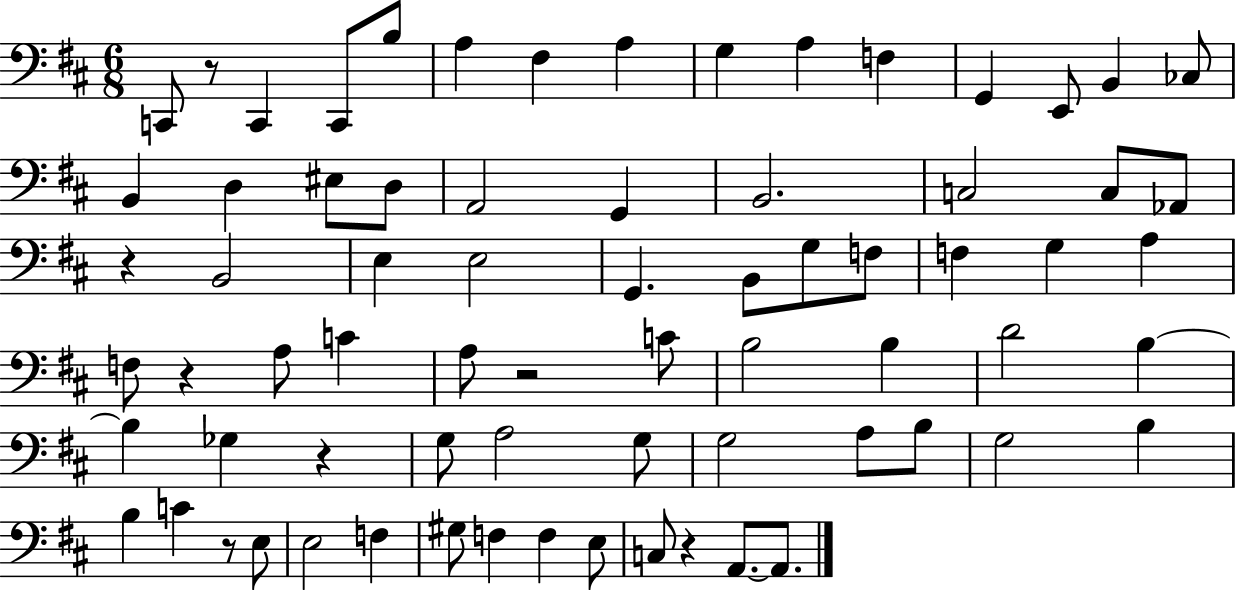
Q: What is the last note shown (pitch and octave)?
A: A2